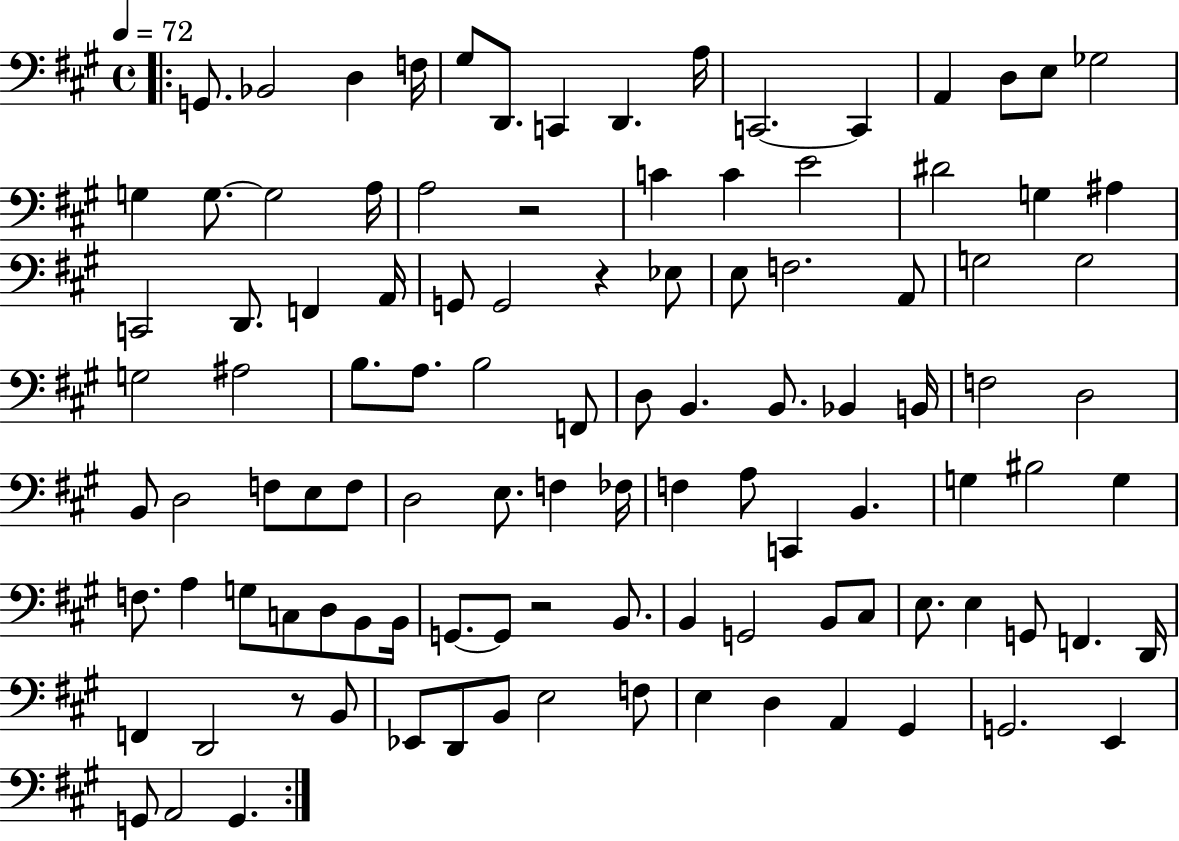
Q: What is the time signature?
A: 4/4